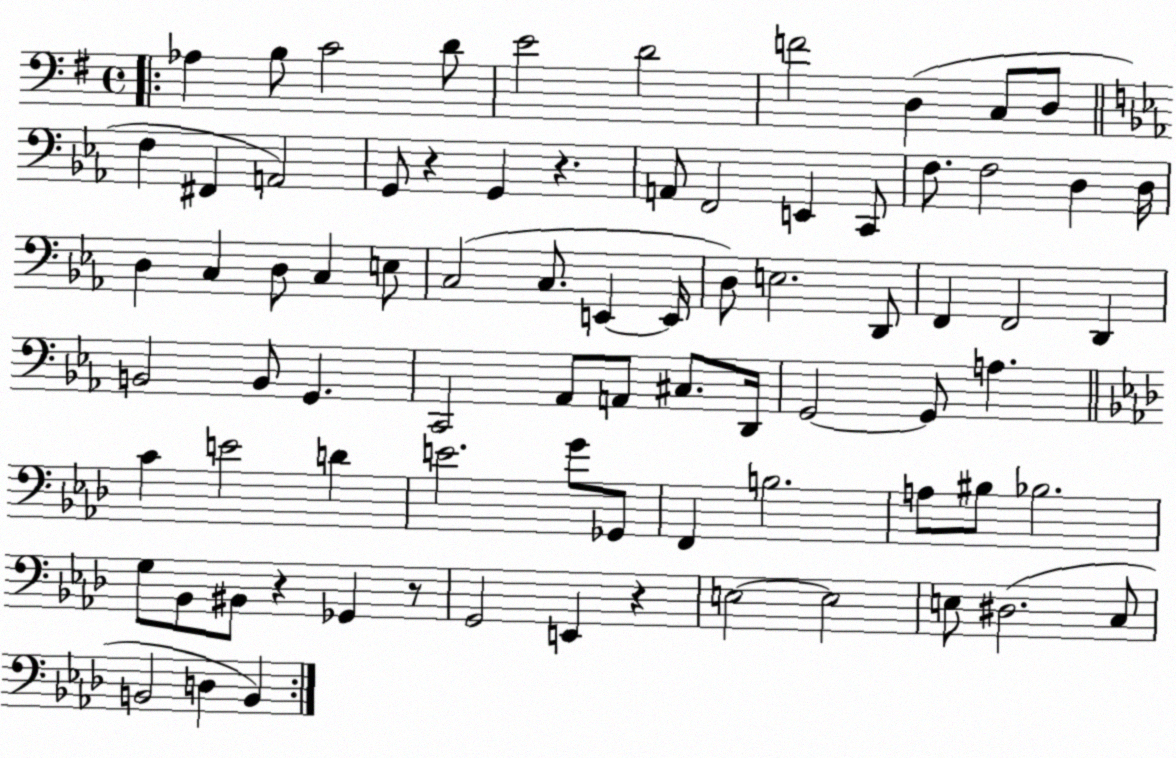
X:1
T:
M:C
L:1/8
K:G clef=bass
|: _A,2 B, C4 D | E4 D4 | =F4 (D,2 C, D, ||
K:Eb clef=bass
F,2 ^F,,2 =A,,4) | G,, z2 G,,2 z3 | =A,, F,,4 =E,,2 C,, | F,3/2 F,4 D,2 D,/2 |
D,2 C,2 D, C,2 =E, | (C,4 C,3/2 =E,,2- =E,,/2 | D,) =E,6 D,, | F,,2 F,,4 D,,2 |
=B,,4 =B,, G,,3 | C,,4 A,, =A,, ^C,3/2 D,,/2 | G,,4- G,, =A,3 ||
K:Ab clef=bass
C2 =E4 =D2 | =E6 G _G,, | F,,2 =B,6 | =A, ^B, _B,6 |
G, B,, ^B,, z2 _G,,2 z | G,,4 =E,,2 z2 | =E,4- =E,4 | =E, (^D,6 C, |
=B,,4 =D,2 =B,,2) :|